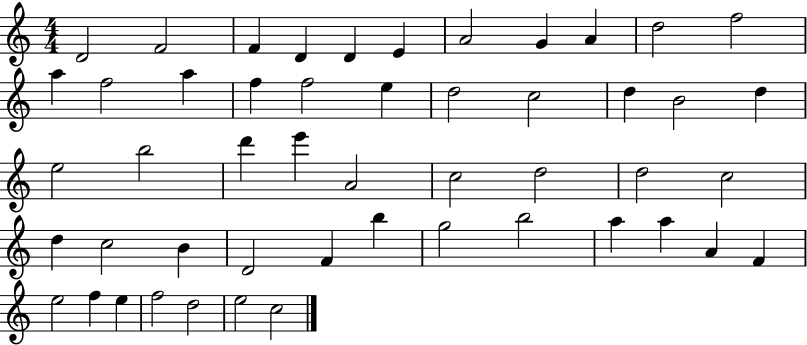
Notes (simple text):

D4/h F4/h F4/q D4/q D4/q E4/q A4/h G4/q A4/q D5/h F5/h A5/q F5/h A5/q F5/q F5/h E5/q D5/h C5/h D5/q B4/h D5/q E5/h B5/h D6/q E6/q A4/h C5/h D5/h D5/h C5/h D5/q C5/h B4/q D4/h F4/q B5/q G5/h B5/h A5/q A5/q A4/q F4/q E5/h F5/q E5/q F5/h D5/h E5/h C5/h